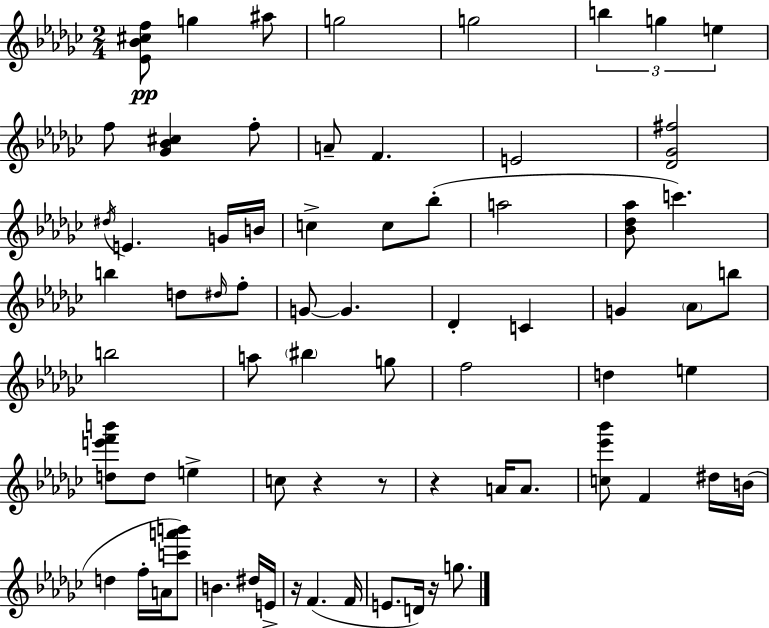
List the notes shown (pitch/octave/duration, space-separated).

[Eb4,Bb4,C#5,F5]/e G5/q A#5/e G5/h G5/h 3(B5/q G5/q E5/q) F5/e [Gb4,Bb4,C#5]/q F5/e A4/e F4/q. E4/h [Db4,Gb4,F#5]/h {D#5/s} E4/q. G4/s B4/s C5/q C5/e Bb5/e A5/h [Bb4,Db5,Ab5]/e C6/q. B5/q D5/e {D#5/s} F5/e G4/e G4/q. Db4/q C4/q G4/q Ab4/e B5/e B5/h A5/e B#5/q G5/e F5/h D5/q E5/q [D5,E6,F6,B6]/e D5/e E5/q C5/e R/q R/e R/q A4/s A4/e. [C5,Eb6,Bb6]/e F4/q D#5/s B4/s D5/q F5/s A4/s [C6,A6,B6]/e B4/q. D#5/s E4/s R/s F4/q. F4/s E4/e. D4/s R/s G5/e.